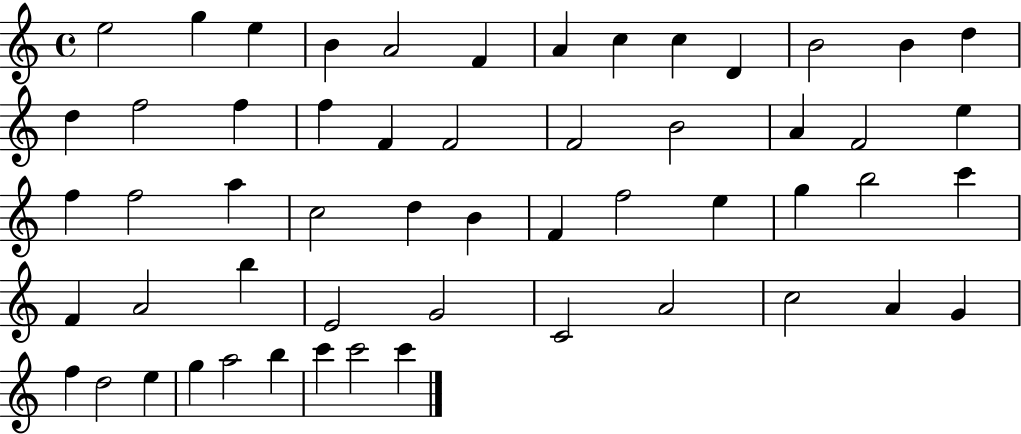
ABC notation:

X:1
T:
M:C
L:1/8
K:C
e4 g2 e2 | B2 A4 F2 | A2 c2 c2 D2 | B4 B2 d2 |
d2 f4 f2 | f2 F2 F4 | F4 B4 | A2 F4 e2 |
f2 f4 a2 | c4 d2 B2 | F2 f4 e2 | g2 b4 c'2 |
F2 A4 b2 | E4 G4 | C4 A4 | c4 A2 G2 |
f2 d4 e2 | g2 a4 b2 | c'2 c'4 c'2 |]